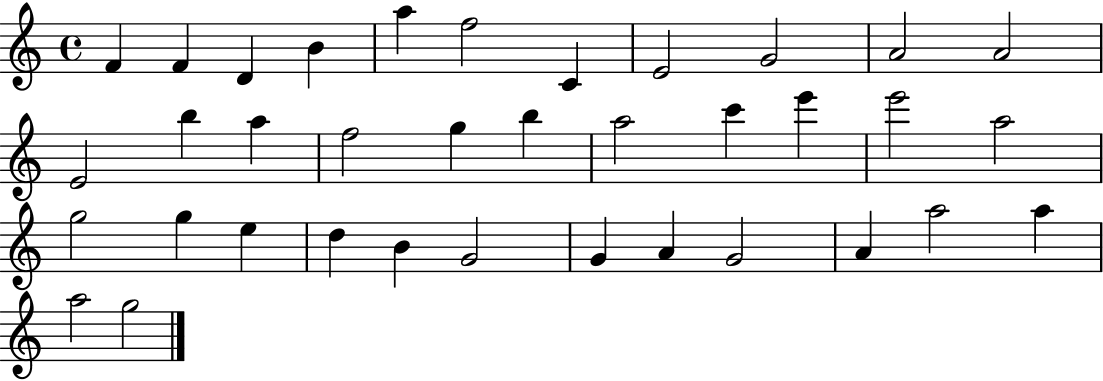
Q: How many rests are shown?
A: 0